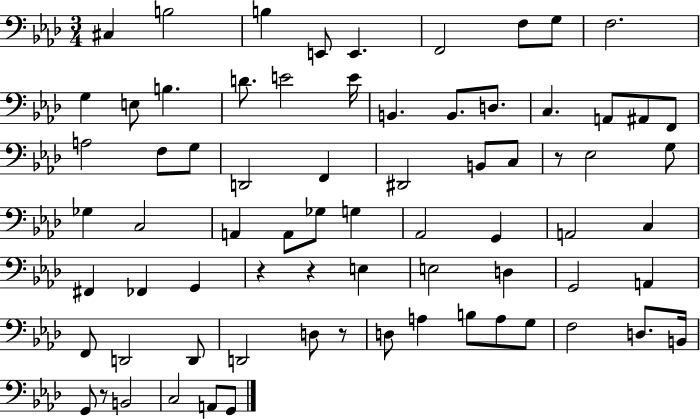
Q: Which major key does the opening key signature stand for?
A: Ab major